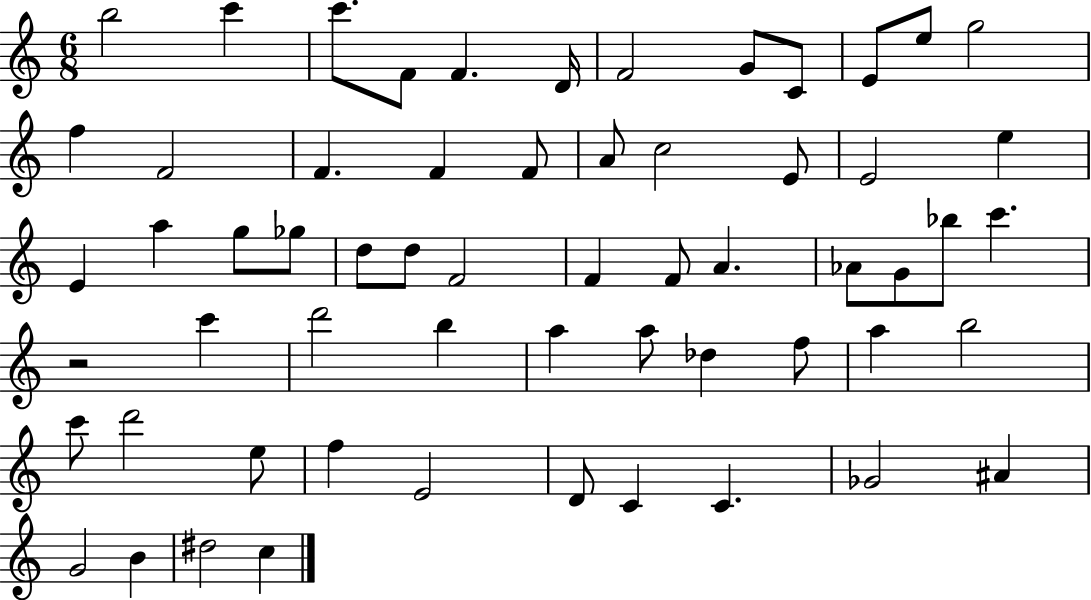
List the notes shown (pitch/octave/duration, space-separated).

B5/h C6/q C6/e. F4/e F4/q. D4/s F4/h G4/e C4/e E4/e E5/e G5/h F5/q F4/h F4/q. F4/q F4/e A4/e C5/h E4/e E4/h E5/q E4/q A5/q G5/e Gb5/e D5/e D5/e F4/h F4/q F4/e A4/q. Ab4/e G4/e Bb5/e C6/q. R/h C6/q D6/h B5/q A5/q A5/e Db5/q F5/e A5/q B5/h C6/e D6/h E5/e F5/q E4/h D4/e C4/q C4/q. Gb4/h A#4/q G4/h B4/q D#5/h C5/q